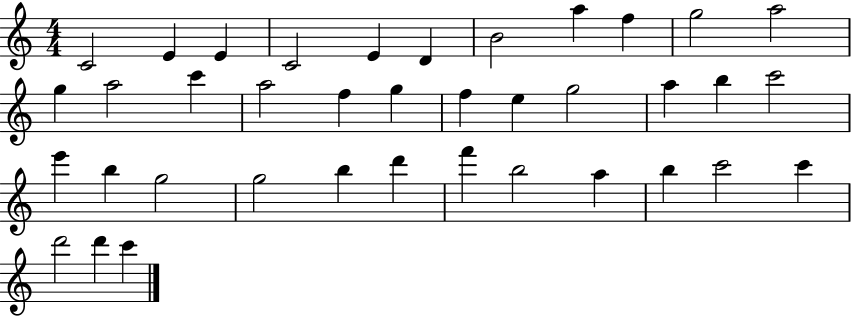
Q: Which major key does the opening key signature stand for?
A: C major